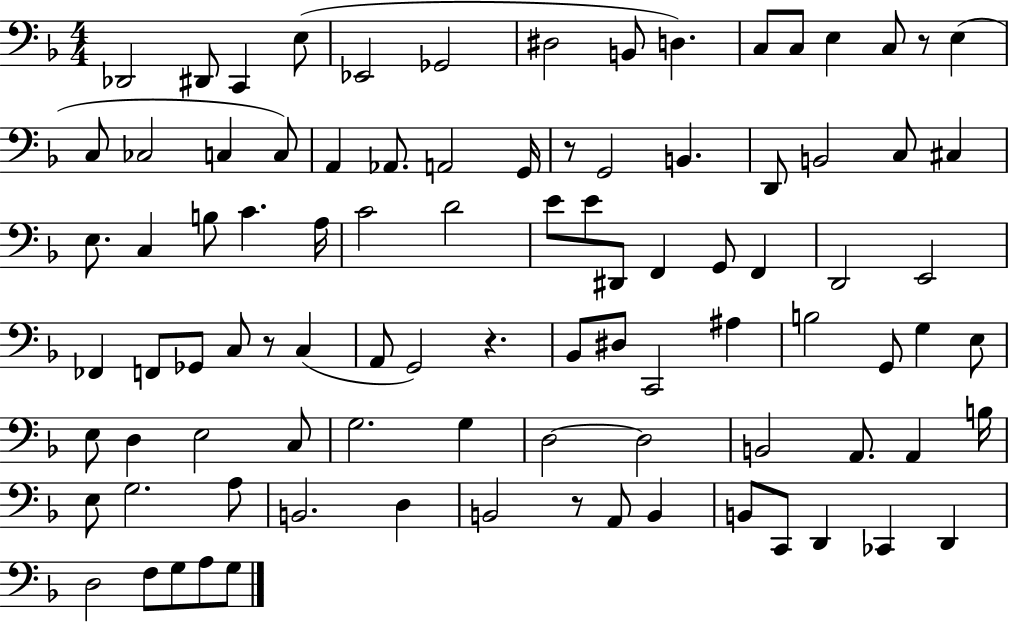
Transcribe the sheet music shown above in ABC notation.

X:1
T:
M:4/4
L:1/8
K:F clef=bass
_D,,4 ^D,, C,,2 (E, | _E,,4 _G,,4 | ^D,4 =B,, =D,3) | C, C, E,2 C, z (E,2 |
C, _C,4 =C,2 =C,) | A,,2 _A,,3/2 =A,,4 G,,/2 | z G,,4 =B,,3 | D,, =B,,4 C, ^C,2 |
E,3/2 C,2 =B, C3 A,/2 | C4 D4 | E E ^D,, F,,2 G,, F,,2 | D,,4 E,,4 |
_F,,2 =F,, _G,, C, z (C,2 | A,, G,,4) z3 | B,, ^D, C,,4 ^A,2 | =B,4 G,, G,2 E, |
E, D,2 E,4 C, | G,6 G,2 | D,4- D,4 | =B,,4 A,,3/2 A,,2 =B,/2 |
E, G,6 A, | =B,,6 D,2 | =B,,4 z A,, =B,,2 | =B,, C,, D,,2 _C,,2 D,,2 |
D,4 F, G, A, G, |]